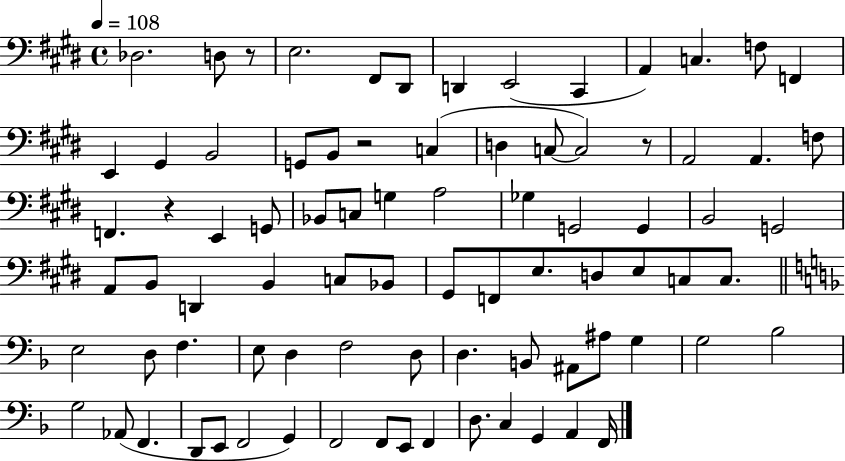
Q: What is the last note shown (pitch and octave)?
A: F2